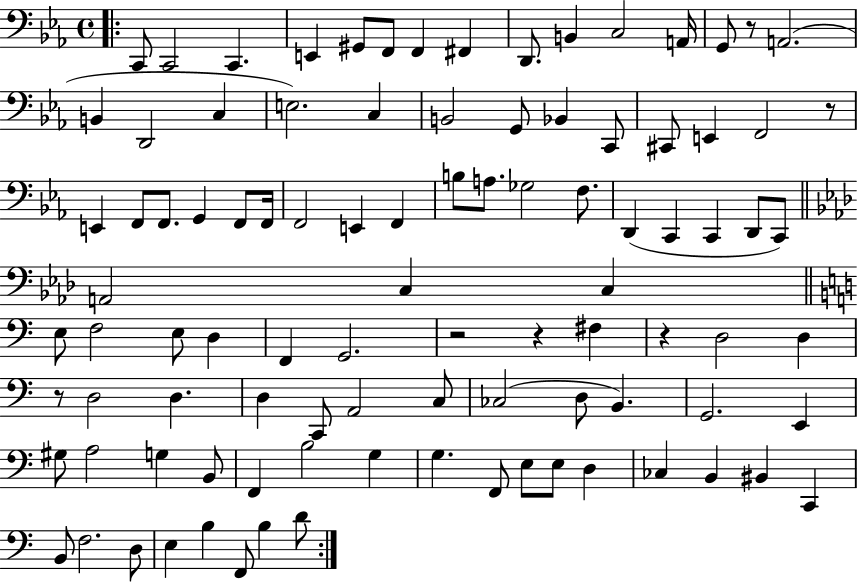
{
  \clef bass
  \time 4/4
  \defaultTimeSignature
  \key ees \major
  \repeat volta 2 { \bar ".|:" c,8 c,2 c,4. | e,4 gis,8 f,8 f,4 fis,4 | d,8. b,4 c2 a,16 | g,8 r8 a,2.( | \break b,4 d,2 c4 | e2.) c4 | b,2 g,8 bes,4 c,8 | cis,8 e,4 f,2 r8 | \break e,4 f,8 f,8. g,4 f,8 f,16 | f,2 e,4 f,4 | b8 a8. ges2 f8. | d,4( c,4 c,4 d,8 c,8) | \break \bar "||" \break \key aes \major a,2 c4 c4 | \bar "||" \break \key c \major e8 f2 e8 d4 | f,4 g,2. | r2 r4 fis4 | r4 d2 d4 | \break r8 d2 d4. | d4 c,8 a,2 c8 | ces2( d8 b,4.) | g,2. e,4 | \break gis8 a2 g4 b,8 | f,4 b2 g4 | g4. f,8 e8 e8 d4 | ces4 b,4 bis,4 c,4 | \break b,8 f2. d8 | e4 b4 f,8 b4 d'8 | }
}